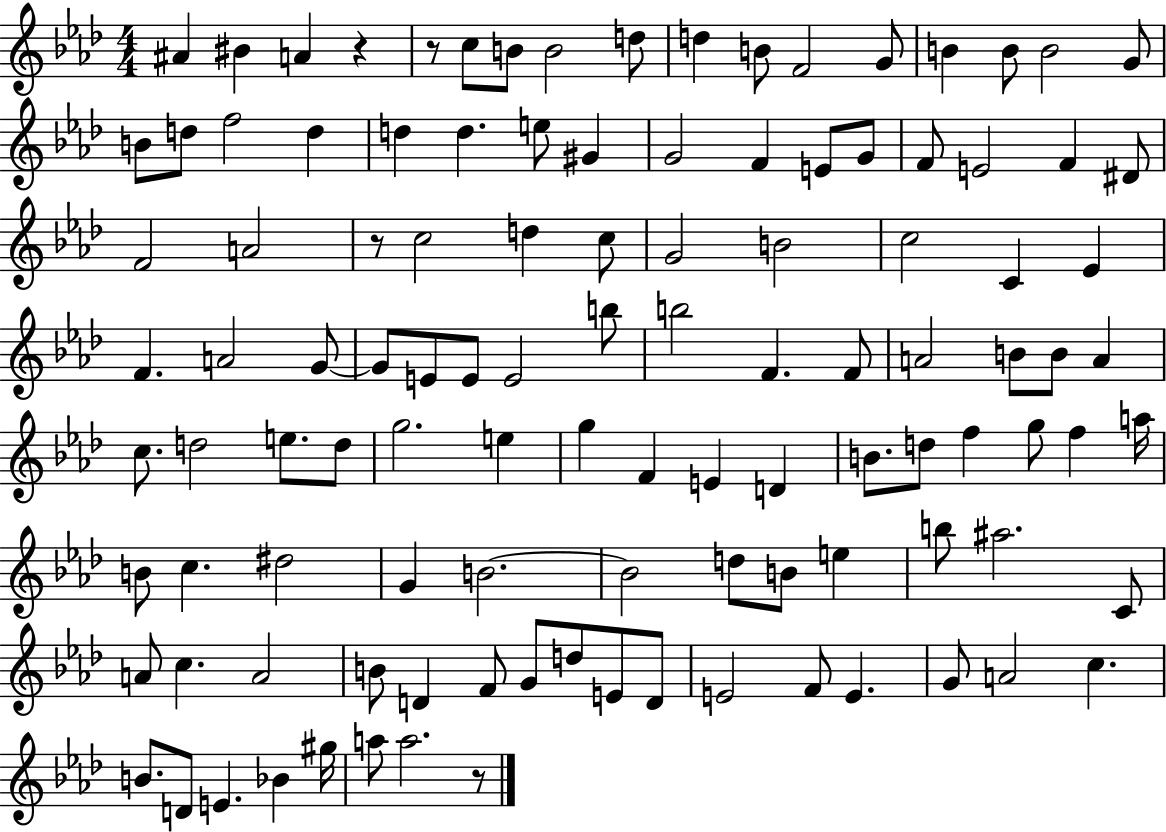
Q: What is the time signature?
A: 4/4